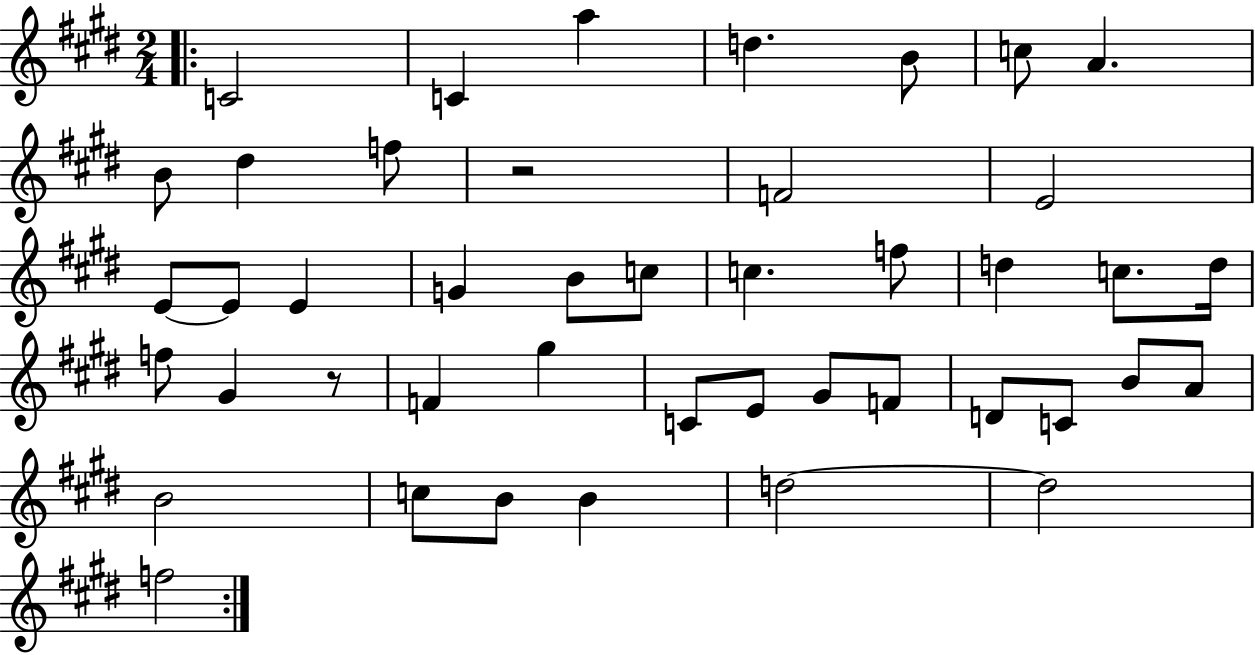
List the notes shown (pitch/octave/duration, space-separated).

C4/h C4/q A5/q D5/q. B4/e C5/e A4/q. B4/e D#5/q F5/e R/h F4/h E4/h E4/e E4/e E4/q G4/q B4/e C5/e C5/q. F5/e D5/q C5/e. D5/s F5/e G#4/q R/e F4/q G#5/q C4/e E4/e G#4/e F4/e D4/e C4/e B4/e A4/e B4/h C5/e B4/e B4/q D5/h D5/h F5/h